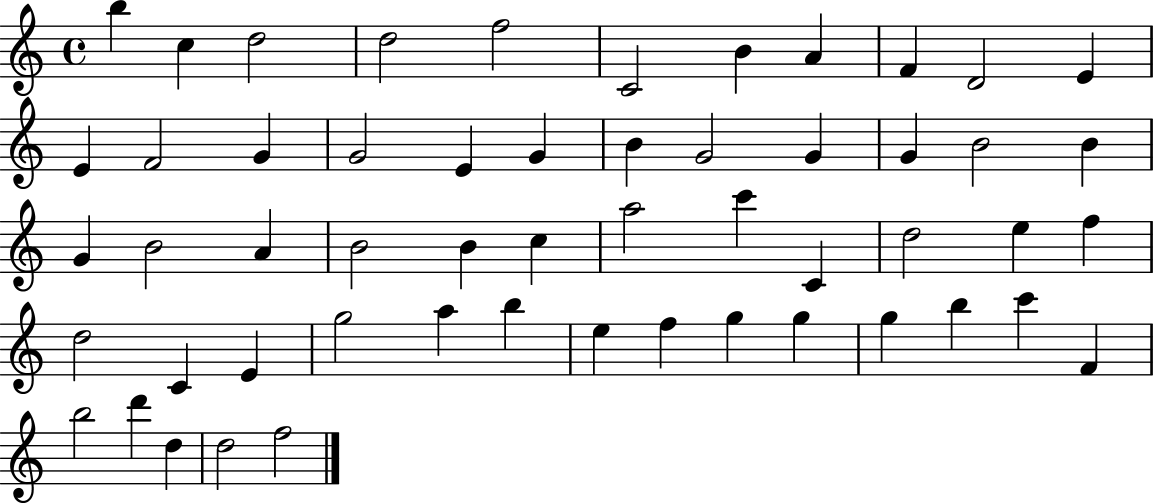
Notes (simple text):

B5/q C5/q D5/h D5/h F5/h C4/h B4/q A4/q F4/q D4/h E4/q E4/q F4/h G4/q G4/h E4/q G4/q B4/q G4/h G4/q G4/q B4/h B4/q G4/q B4/h A4/q B4/h B4/q C5/q A5/h C6/q C4/q D5/h E5/q F5/q D5/h C4/q E4/q G5/h A5/q B5/q E5/q F5/q G5/q G5/q G5/q B5/q C6/q F4/q B5/h D6/q D5/q D5/h F5/h